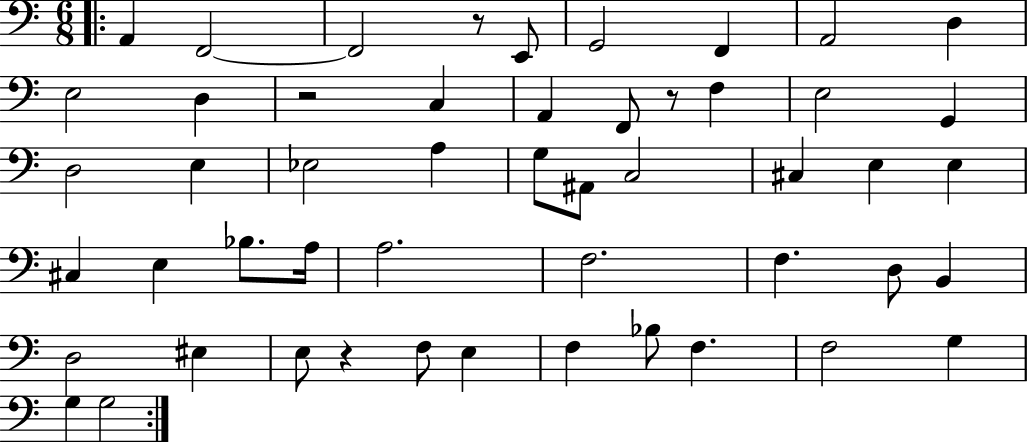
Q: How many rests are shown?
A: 4